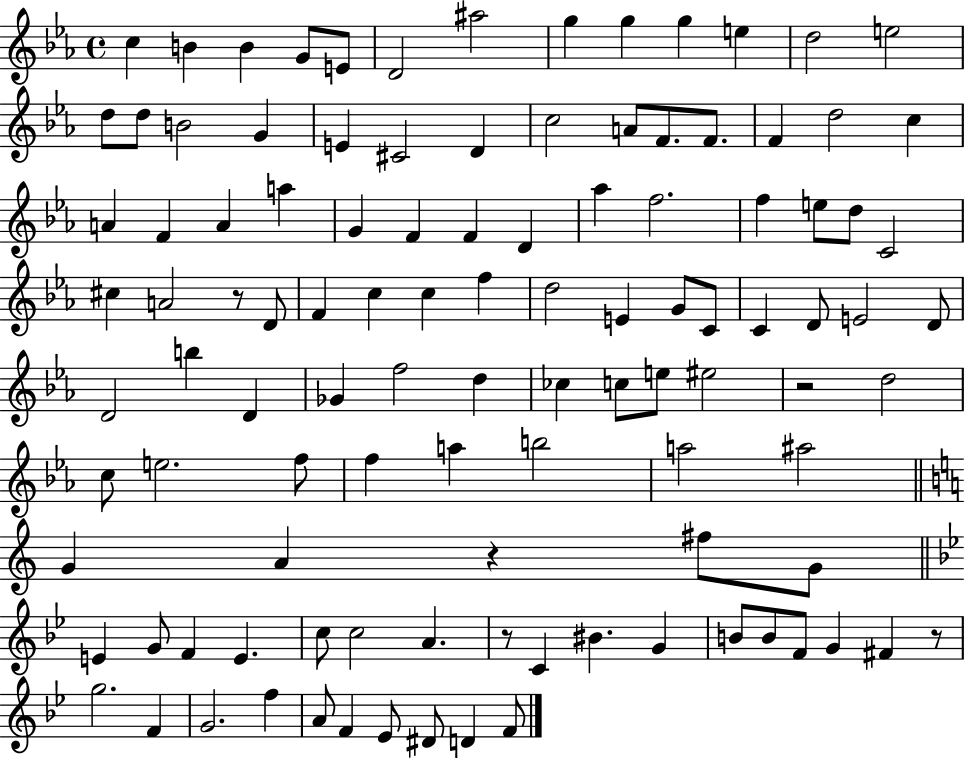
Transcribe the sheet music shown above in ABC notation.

X:1
T:
M:C
L:1/8
K:Eb
c2 =B2 =B2 G =E | D4 ^a4 | g2 g2 g2 =e2 | d4 =e4 |
d d =B4 G2 | =E2 ^C4 D2 | c4 =A F3/2 F3/2 | F2 d4 c2 |
=A2 F2 =A2 =a2 | G2 F2 F2 D2 | a2 f6 | f2 =e d C4 |
^c2 =A4 z D | F2 c2 c2 f2 | d4 =E2 G C | C2 D =E4 D |
D4 =b2 D2 | _G2 f4 d2 | _c2 =c =e ^e4 | z4 d4 |
c =e6 f | f2 =a2 =b4 | =a4 ^a4 ||
K:C
G2 A2 z2 ^f G ||
K:Bb
=E2 G F2 =E3 | c c4 A3 | z C2 ^B3 G2 | =B =B F G2 ^F2 z |
g6 F2 | G6 f2 | A F2 E ^D =D2 F |]